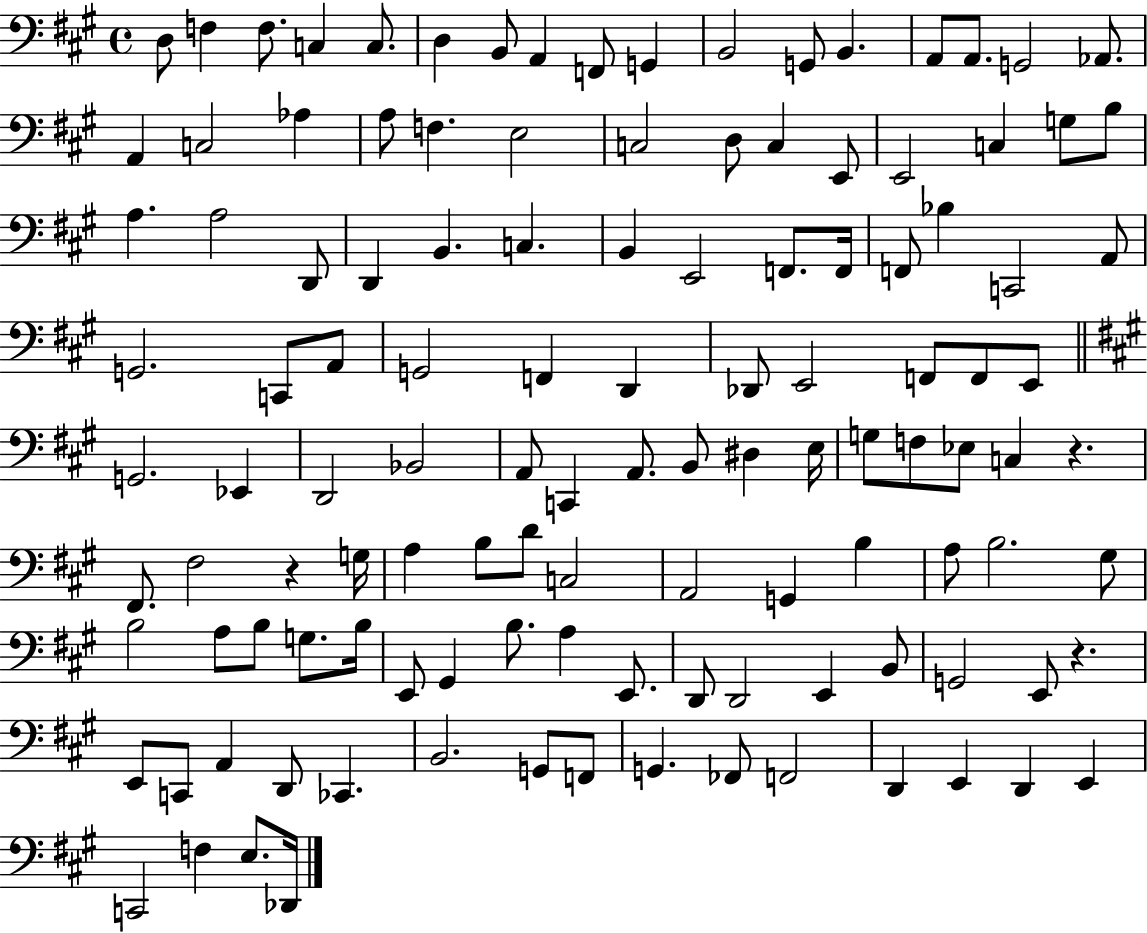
{
  \clef bass
  \time 4/4
  \defaultTimeSignature
  \key a \major
  d8 f4 f8. c4 c8. | d4 b,8 a,4 f,8 g,4 | b,2 g,8 b,4. | a,8 a,8. g,2 aes,8. | \break a,4 c2 aes4 | a8 f4. e2 | c2 d8 c4 e,8 | e,2 c4 g8 b8 | \break a4. a2 d,8 | d,4 b,4. c4. | b,4 e,2 f,8. f,16 | f,8 bes4 c,2 a,8 | \break g,2. c,8 a,8 | g,2 f,4 d,4 | des,8 e,2 f,8 f,8 e,8 | \bar "||" \break \key a \major g,2. ees,4 | d,2 bes,2 | a,8 c,4 a,8. b,8 dis4 e16 | g8 f8 ees8 c4 r4. | \break fis,8. fis2 r4 g16 | a4 b8 d'8 c2 | a,2 g,4 b4 | a8 b2. gis8 | \break b2 a8 b8 g8. b16 | e,8 gis,4 b8. a4 e,8. | d,8 d,2 e,4 b,8 | g,2 e,8 r4. | \break e,8 c,8 a,4 d,8 ces,4. | b,2. g,8 f,8 | g,4. fes,8 f,2 | d,4 e,4 d,4 e,4 | \break c,2 f4 e8. des,16 | \bar "|."
}